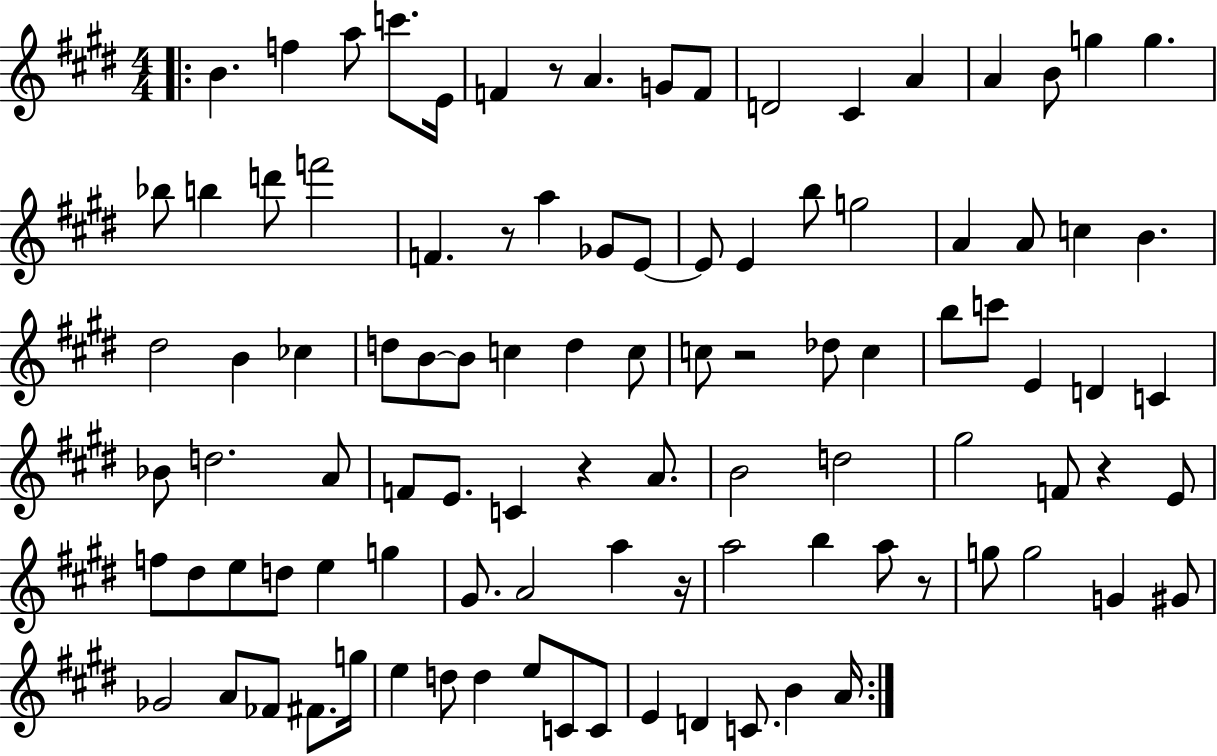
X:1
T:
M:4/4
L:1/8
K:E
|: B3 =f2 a =c'3/2 E/2 | =F2 z A3 =G =F | =D4 C2 A2 | A2 B =g2 =g3 |
_b =b2 =d' =f'4 | =F3 z a2 _G E- | E E2 b =g4 | A2 A =c2 B3 |
d4 B2 _c2 | =d B- B =c2 =d2 =c | =c z4 _d =c2 | b =c' E2 =D2 =C2 |
_B =d6 A | =F E3/2 =C2 z2 A3/2 | B4 =d4 | g4 =F z2 E |
=f d e =d e2 =g2 | G3/2 A4 a2 z/2 | a4 b2 a z | =g =g4 =G2 ^G |
_G4 A _F ^F3/2 =g/2 | e2 =d =d2 e =C =C | E2 =D2 =C3/2 B2 A/2 :|